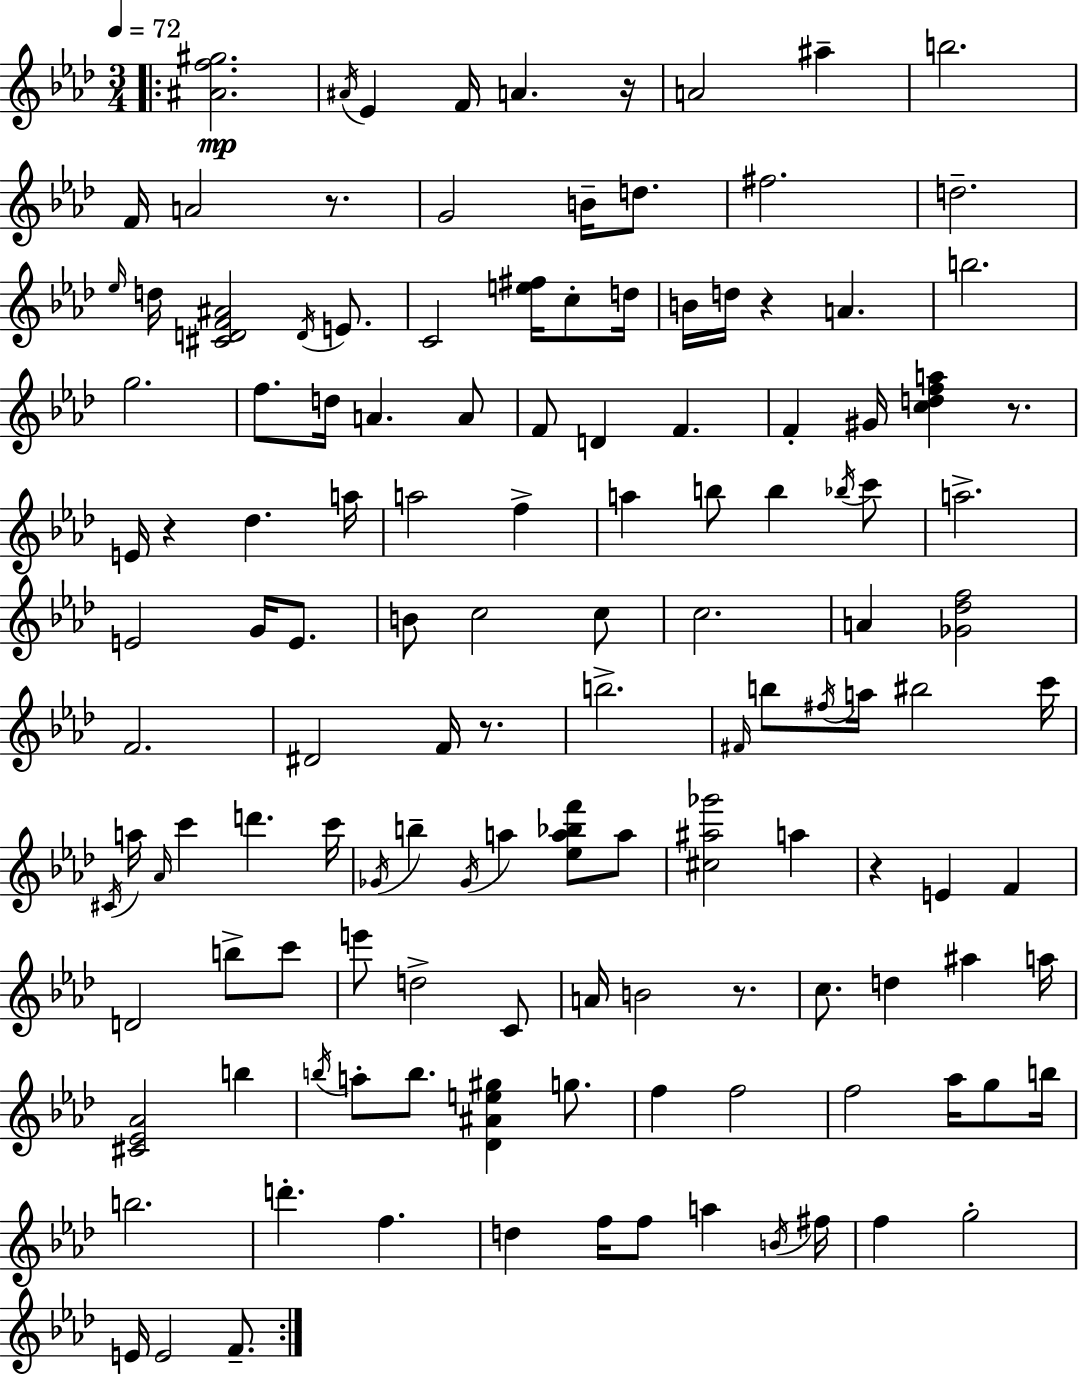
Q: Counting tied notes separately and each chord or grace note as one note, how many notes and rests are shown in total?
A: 132